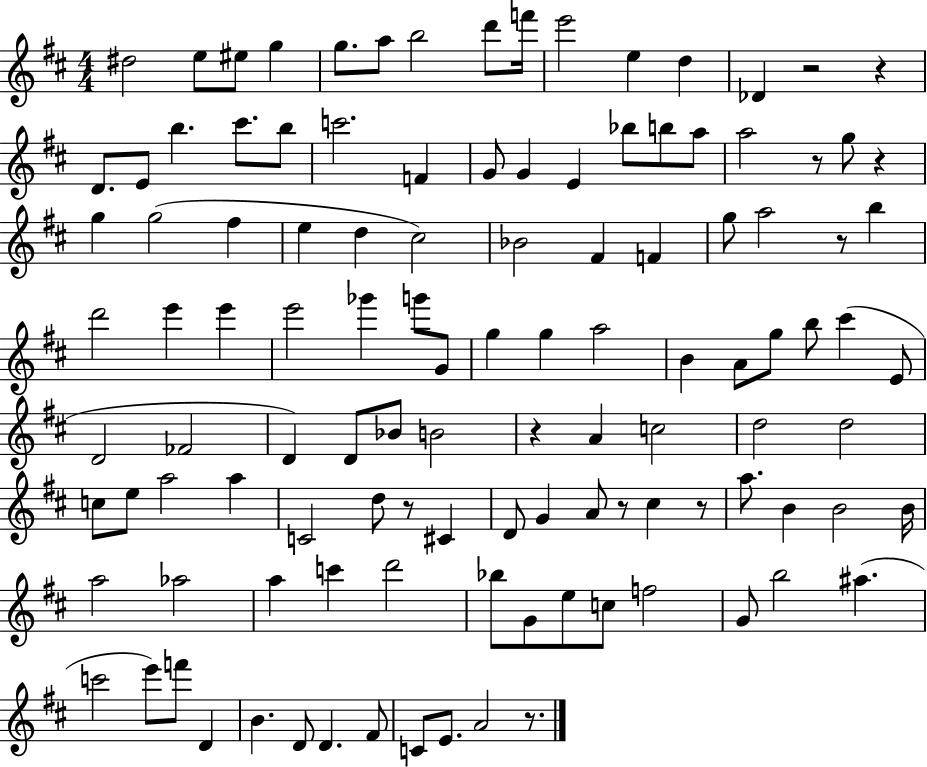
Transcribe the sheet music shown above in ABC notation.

X:1
T:
M:4/4
L:1/8
K:D
^d4 e ^e g2 | g3/2 a b4 d' =f'/2 | e'4 e2 d2 | _D2 z4 z2 |
D3/2 E b3 c'3/2 b | =c'6 =F2 | G G2 E2 _b =b a | a4 z g z2 |
g2 (g4 f2 | e2 d2 c4) | _B4 F2 =F2 | g a4 z b2 |
d'4 e'2 e'2 | e'4 _g'2 =g' =G | g2 g2 a4 | B2 A g b (c'2 E |
D4 _F4 | D2) D _B =B4 | z2 A2 =c4 | d4 d4 |
=c e a4 a2 | =C4 d z ^C2 | D G2 A z c2 z | a3/2 B2 B4 B/2 |
a4 _a4 | a2 =c'2 d'4 | _b G e =c =f4 | G b4 (^a3 |
=c'4 e') =f' D2 | B3 D D3 F | =C E3/2 A4 z3/2 |]